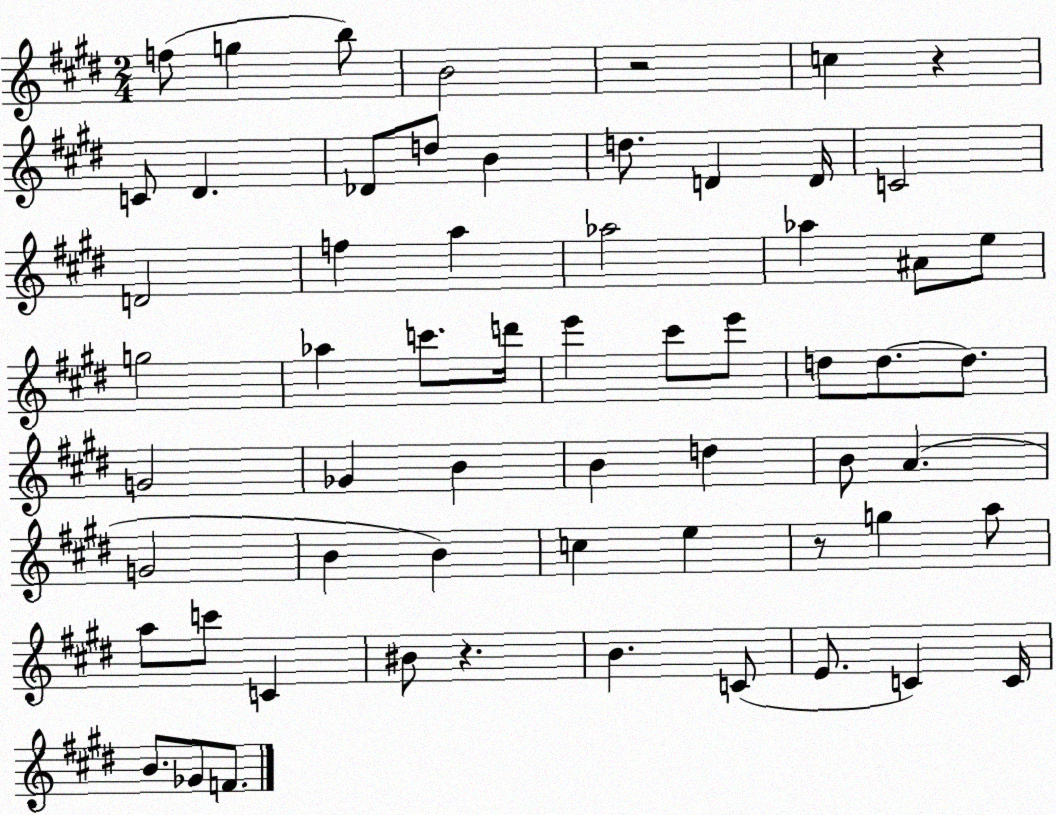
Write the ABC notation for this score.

X:1
T:
M:2/4
L:1/8
K:E
(=f =g2 b) | B4 | z4 | =c2 z2 |
=C D3 | _D =d B2 | =d3/2 =D2 =D/2 | =C4 |
=D4 | =f2 a2 | _a4 | _a2 ^A e |
=g4 | _a2 =c'3/2 =d'/2 | e'2 c' e' | =d =d3/2- =d3/2 |
=G4 | _G2 B2 | B2 =d2 | B (A3 |
=G4 | B2 B2) | =c2 e2 | z =g2 a |
a =c' =C2 | ^B z3 | B3 (=C | E3/2 =C2) =C/2 |
B3/2 _G =F3/2 |]